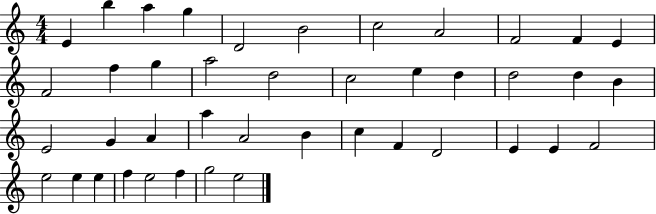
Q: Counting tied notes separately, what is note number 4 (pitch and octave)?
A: G5